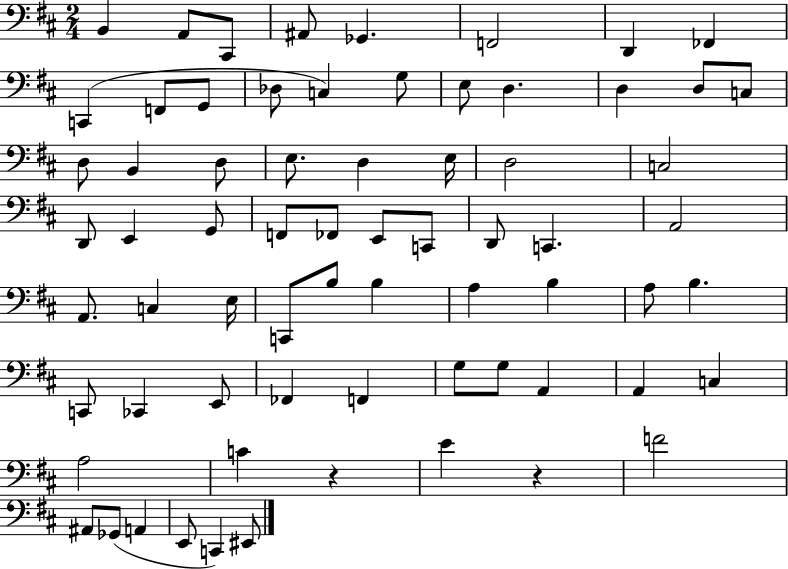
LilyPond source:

{
  \clef bass
  \numericTimeSignature
  \time 2/4
  \key d \major
  b,4 a,8 cis,8 | ais,8 ges,4. | f,2 | d,4 fes,4 | \break c,4( f,8 g,8 | des8 c4) g8 | e8 d4. | d4 d8 c8 | \break d8 b,4 d8 | e8. d4 e16 | d2 | c2 | \break d,8 e,4 g,8 | f,8 fes,8 e,8 c,8 | d,8 c,4. | a,2 | \break a,8. c4 e16 | c,8 b8 b4 | a4 b4 | a8 b4. | \break c,8 ces,4 e,8 | fes,4 f,4 | g8 g8 a,4 | a,4 c4 | \break a2 | c'4 r4 | e'4 r4 | f'2 | \break ais,8 ges,8( a,4 | e,8 c,4) eis,8 | \bar "|."
}